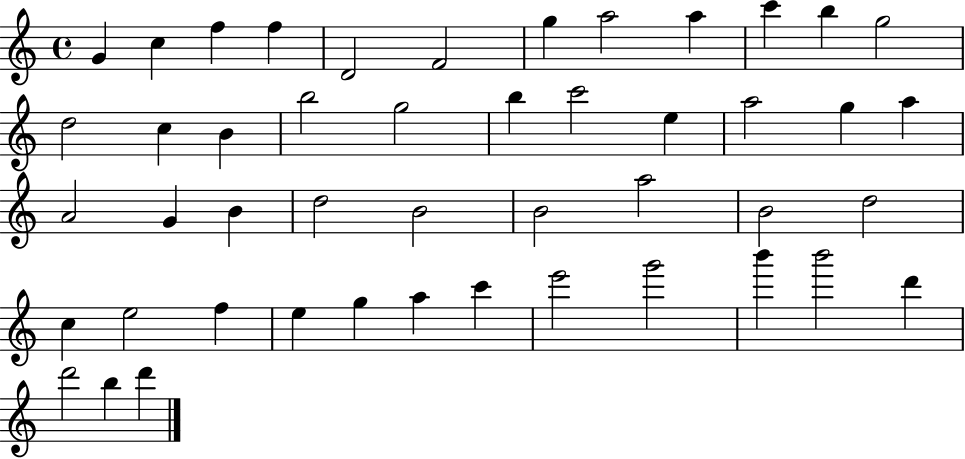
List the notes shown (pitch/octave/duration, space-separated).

G4/q C5/q F5/q F5/q D4/h F4/h G5/q A5/h A5/q C6/q B5/q G5/h D5/h C5/q B4/q B5/h G5/h B5/q C6/h E5/q A5/h G5/q A5/q A4/h G4/q B4/q D5/h B4/h B4/h A5/h B4/h D5/h C5/q E5/h F5/q E5/q G5/q A5/q C6/q E6/h G6/h B6/q B6/h D6/q D6/h B5/q D6/q